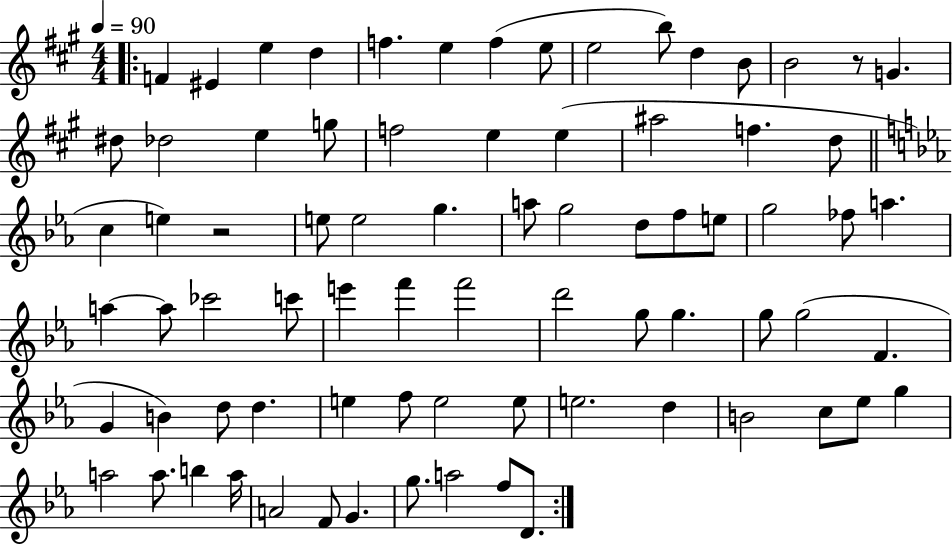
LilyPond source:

{
  \clef treble
  \numericTimeSignature
  \time 4/4
  \key a \major
  \tempo 4 = 90
  \repeat volta 2 { \bar ".|:" f'4 eis'4 e''4 d''4 | f''4. e''4 f''4( e''8 | e''2 b''8) d''4 b'8 | b'2 r8 g'4. | \break dis''8 des''2 e''4 g''8 | f''2 e''4 e''4( | ais''2 f''4. d''8 | \bar "||" \break \key ees \major c''4 e''4) r2 | e''8 e''2 g''4. | a''8 g''2 d''8 f''8 e''8 | g''2 fes''8 a''4. | \break a''4~ a''8 ces'''2 c'''8 | e'''4 f'''4 f'''2 | d'''2 g''8 g''4. | g''8 g''2( f'4. | \break g'4 b'4) d''8 d''4. | e''4 f''8 e''2 e''8 | e''2. d''4 | b'2 c''8 ees''8 g''4 | \break a''2 a''8. b''4 a''16 | a'2 f'8 g'4. | g''8. a''2 f''8 d'8. | }
}